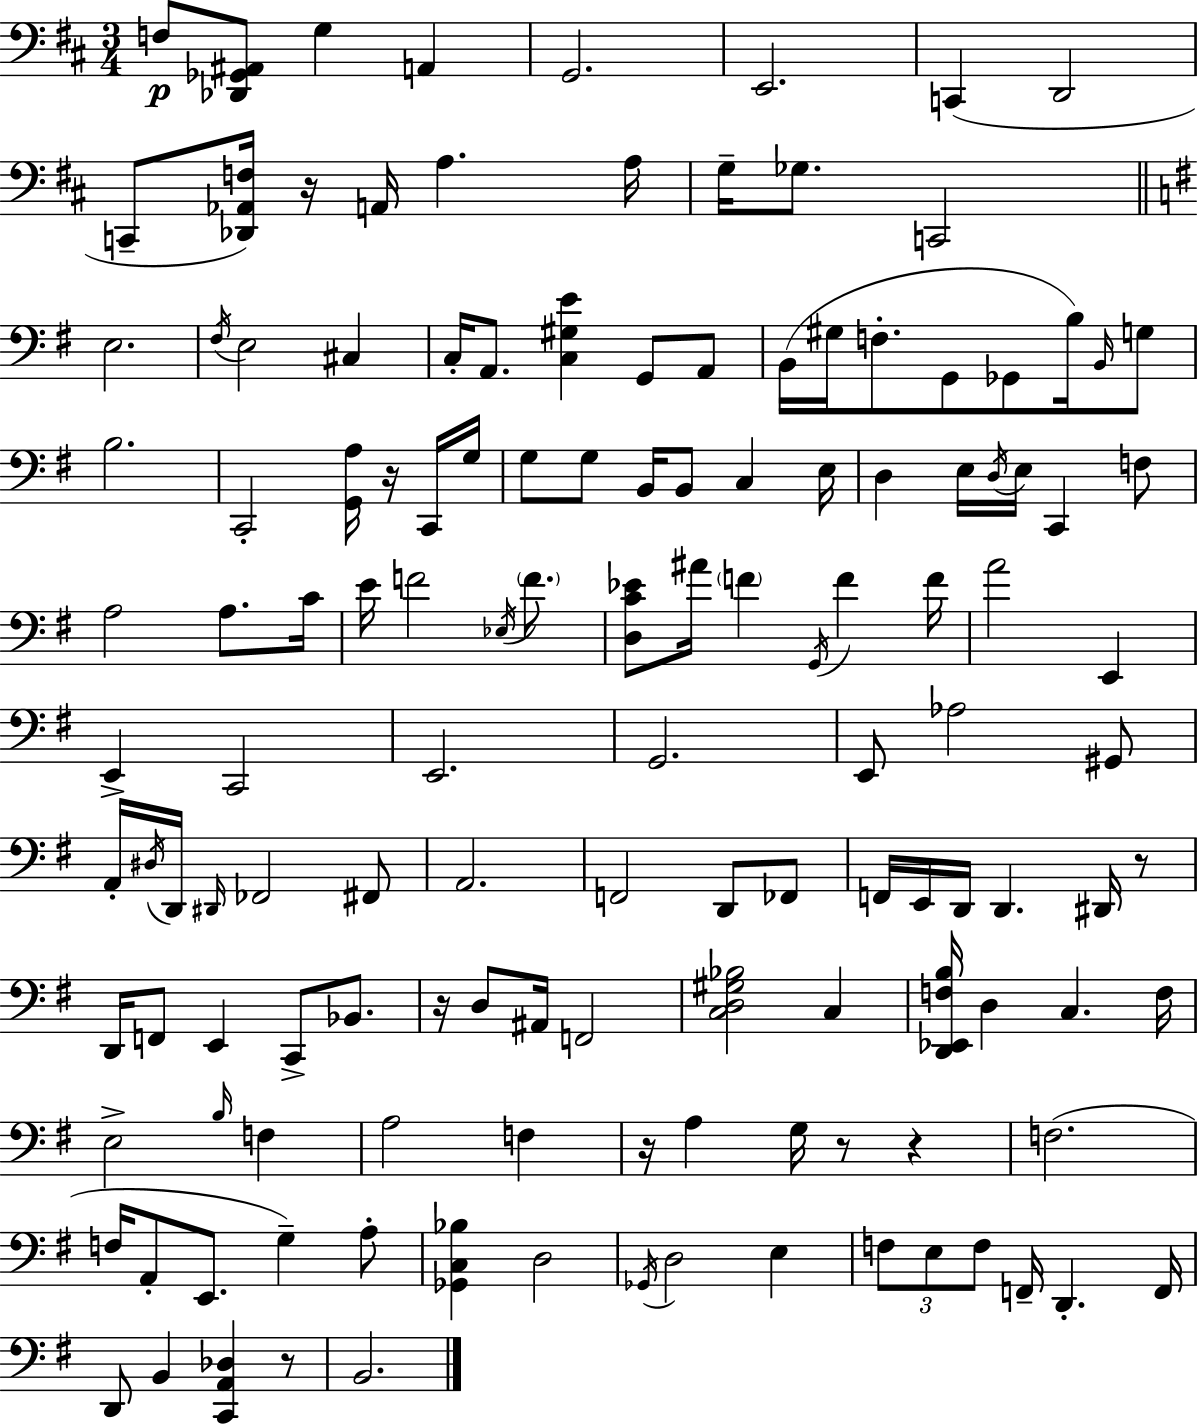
F3/e [Db2,Gb2,A#2]/e G3/q A2/q G2/h. E2/h. C2/q D2/h C2/e [Db2,Ab2,F3]/s R/s A2/s A3/q. A3/s G3/s Gb3/e. C2/h E3/h. {F#3/s} E3/h C#3/q C3/s A2/e. [C3,G#3,E4]/q G2/e A2/e B2/s G#3/s F3/e. G2/e Gb2/e B3/s {B2/s} G3/e B3/h. C2/h [G2,A3]/s R/s C2/s G3/s G3/e G3/e B2/s B2/e C3/q E3/s D3/q E3/s {D3/s} E3/s C2/q F3/e A3/h A3/e. C4/s E4/s F4/h {Eb3/s} F4/e. [D3,C4,Eb4]/e A#4/s F4/q {G2/s} F4/q F4/s A4/h E2/q E2/q C2/h E2/h. G2/h. E2/e Ab3/h G#2/e A2/s {D#3/s} D2/s {D#2/s} Fb2/h F#2/e A2/h. F2/h D2/e Fb2/e F2/s E2/s D2/s D2/q. D#2/s R/e D2/s F2/e E2/q C2/e Bb2/e. R/s D3/e A#2/s F2/h [C3,D3,G#3,Bb3]/h C3/q [D2,Eb2,F3,B3]/s D3/q C3/q. F3/s E3/h {B3/s} F3/q A3/h F3/q R/s A3/q G3/s R/e R/q F3/h. F3/s A2/e E2/e. G3/q A3/e [Gb2,C3,Bb3]/q D3/h {Gb2/s} D3/h E3/q 3(F3/e E3/e F3/e) F2/s D2/q. F2/s D2/e B2/q [C2,A2,Db3]/q R/e B2/h.